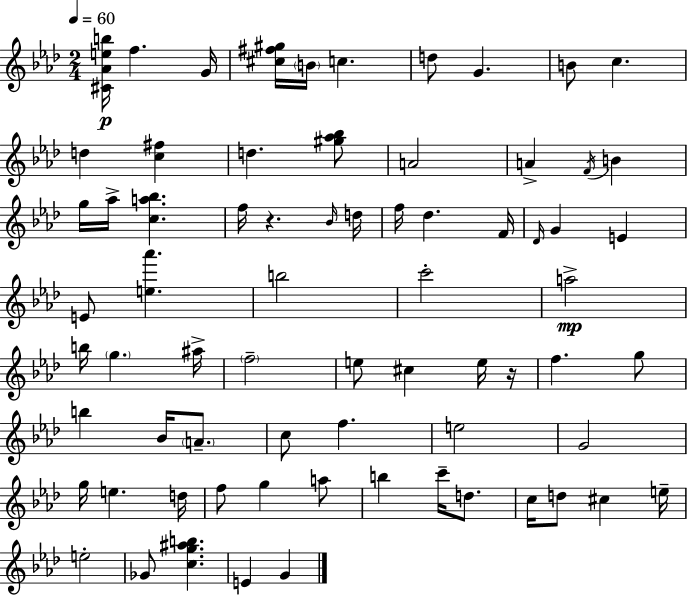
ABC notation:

X:1
T:
M:2/4
L:1/8
Q:1/4=60
K:Fm
!p![^CA=e=b]/2 f3 G/2 | [^c^f^g]/2 =B/2 =c3 | =d G3 | =B c3 |
=d2 [c^f]2 | =d3 [^gab] | =A4 | !accent!=A2 {/F/2} =B2 |
g/2 !accent!a/2 [c=ab]3 | f/2 z3 {B/2} =d/2 | f/2 d3 F/2 | {D/2} G2 =E2 |
=E [=ea']3 | =b4 | .c'4 | !mp!!accent!=a4 |
=b/2 g3 !accent!^a/2 | !tenuto!f4 | =e ^c2 =e/2 z/2 | f3 g |
=b2 _B/2 !tenuto!=A3/2 | c f3 | =e4 | G4 |
g/2 =e3 =d/2 | f g2 =a | =b2 !tenuto!c'/2 =d3/2 | c/2 =d ^c2 !tenuto!=e/2 |
.=e4 | _G [c=g^a=b]3 | =E2 G2 |]